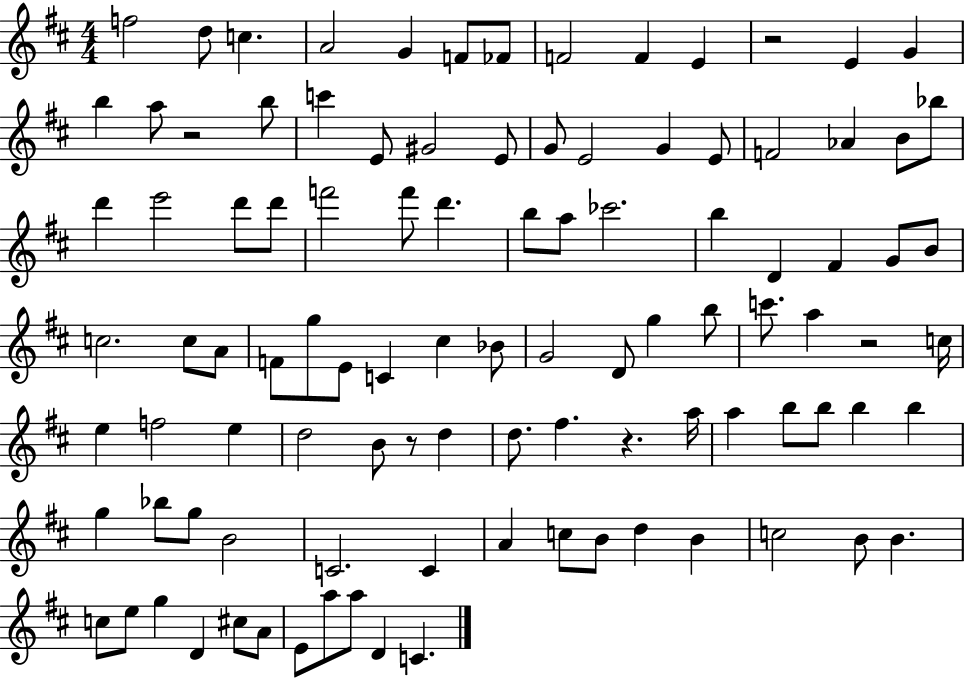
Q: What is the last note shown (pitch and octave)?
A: C4